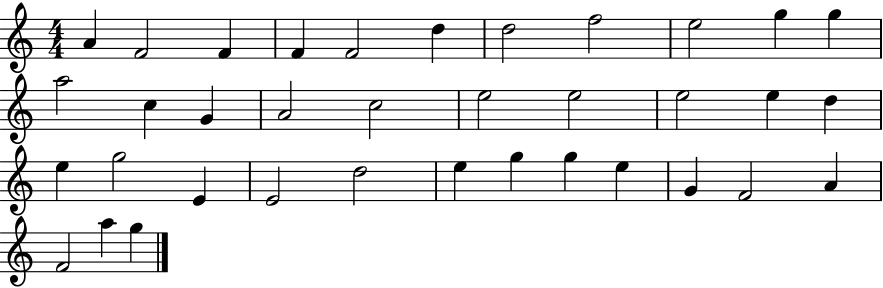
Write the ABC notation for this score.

X:1
T:
M:4/4
L:1/8
K:C
A2 F4 F2 | F2 F4 d2 | d4 f4 | e4 g2 g2 |
a4 c2 G2 | A4 c4 | e4 e4 | e4 e2 d2 |
e2 g4 E2 | E4 d4 | e2 g2 g2 e2 | G2 F4 A2 |
F4 a2 g2 |]